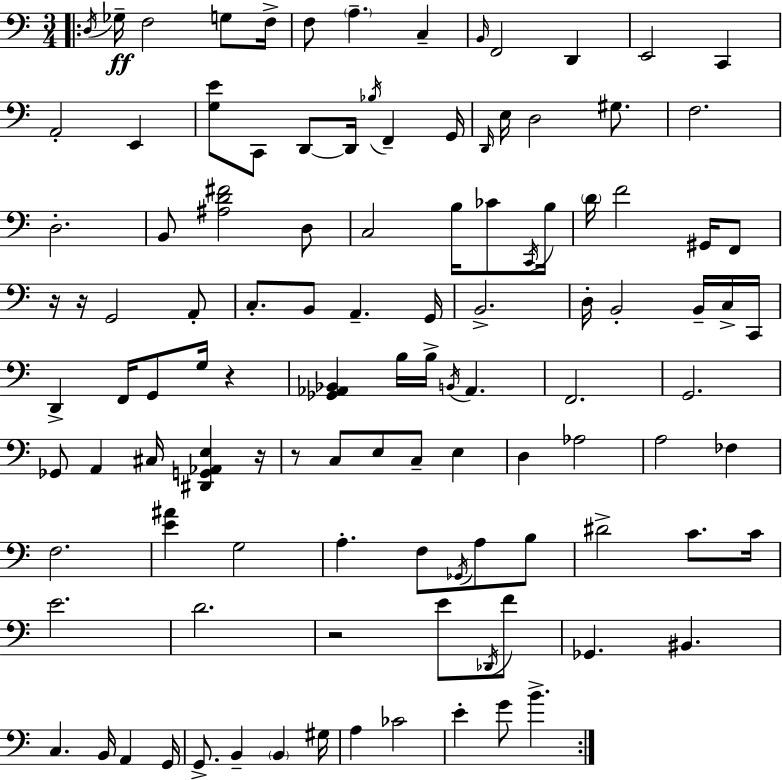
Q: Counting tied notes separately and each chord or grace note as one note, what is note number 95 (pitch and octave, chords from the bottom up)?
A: B2